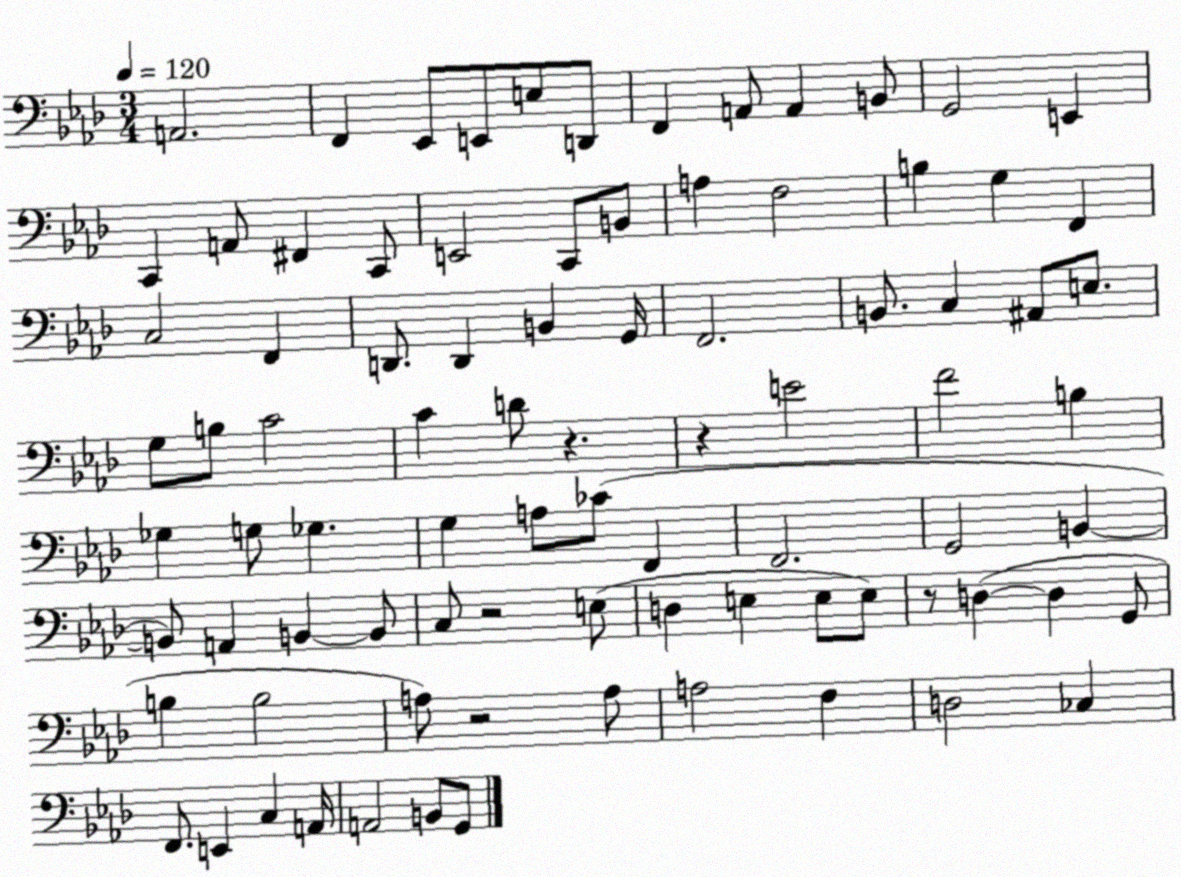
X:1
T:
M:3/4
L:1/8
Q:1/4=120
K:Ab clef=bass
=A,,6 | F,,2 E,, =E,, =E, =D,, | F,,2 =A,, =A,,2 =B,, | G,,4 =E,,2 |
C,,2 =A,, ^F,,2 C,, | =E,,4 C,, =B,, | =A,2 F,4 | =B,2 G,2 F,,2 |
C,4 F,,2 | =D,,3/2 =D,,2 =B,,2 G,,/2 | F,,6 | =B,,3/2 C,2 ^A,, =E,3/2 |
G, =B, C4 | C2 =D z3 | z2 =E4 | F4 =B,2 |
_G,2 =G, _G,3 | G,2 =A, (_C F,,2 | F,,6 | G,,4 =B,,2- |
=B,,) =A,,2 =B,,2- =B,, | C, z4 (=E, | =D,2 =E,2 =E, =E,) | z (=D,2- =D,2 G,, |
=B,2 =B,4 | =A,) z4 =A, | =A,4 F,2 | =D,4 _C,2 |
F,,3/2 =E,,2 C,2 =A,,/2 | =A,,4 =B,, G,, |]